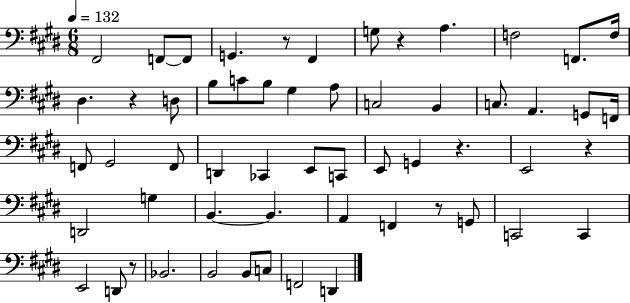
X:1
T:
M:6/8
L:1/8
Q:1/4=132
K:E clef=bass
F,,4 =F,,- =F,, | =G,,3 z F,,2 | =G, z2 A,3 | =F,4 =F,,3/2 =F,/2 |
D,3 z2 =D, | B, =C B, G,2 A, | =C,4 B,,2 | =C,3/2 A,,3 =G,, =F,,/2 |
=F,, G,,4 =F,, | =D,,2 _C,,2 E,, =C,, | E,, =G,,2 z3 | E,,4 z2 |
=D,,4 =G,2 | B,,3- B,,3 | A,,2 =F,,2 z =G,, | =C,,4 =C,,2 |
E,,4 =D,, z | _B,,6 | B,,4 B,, =C, | =F,,4 =D,,2 |]